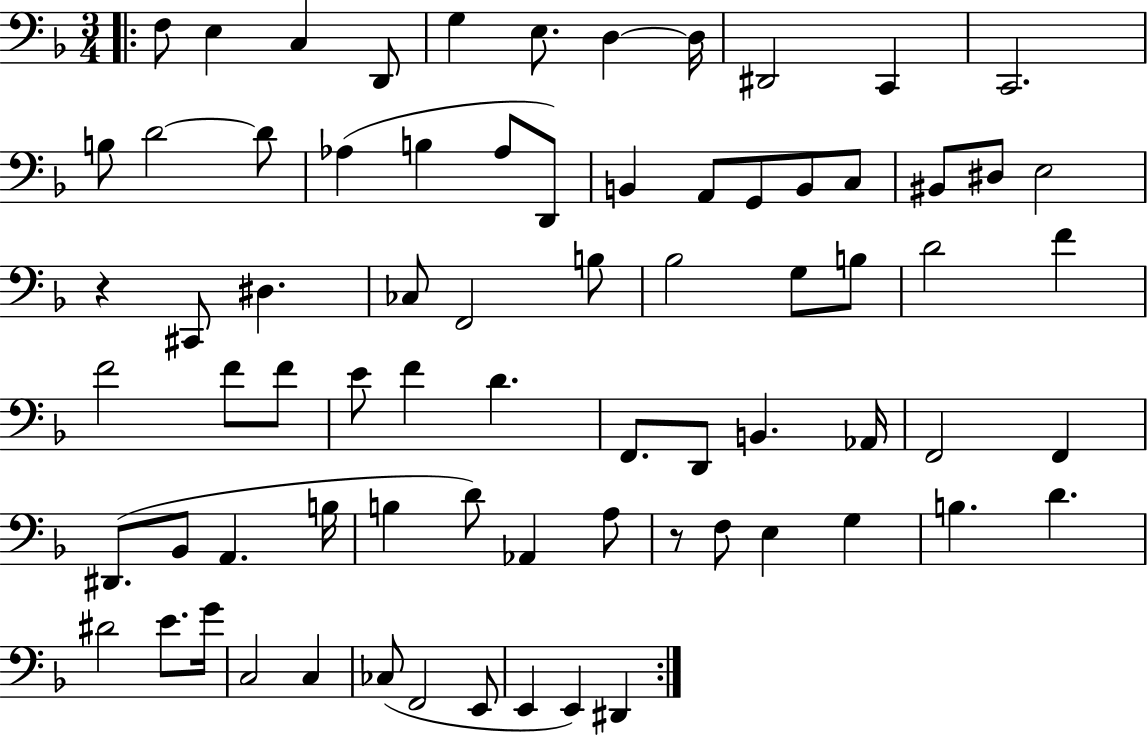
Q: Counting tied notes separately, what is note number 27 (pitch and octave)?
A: C#2